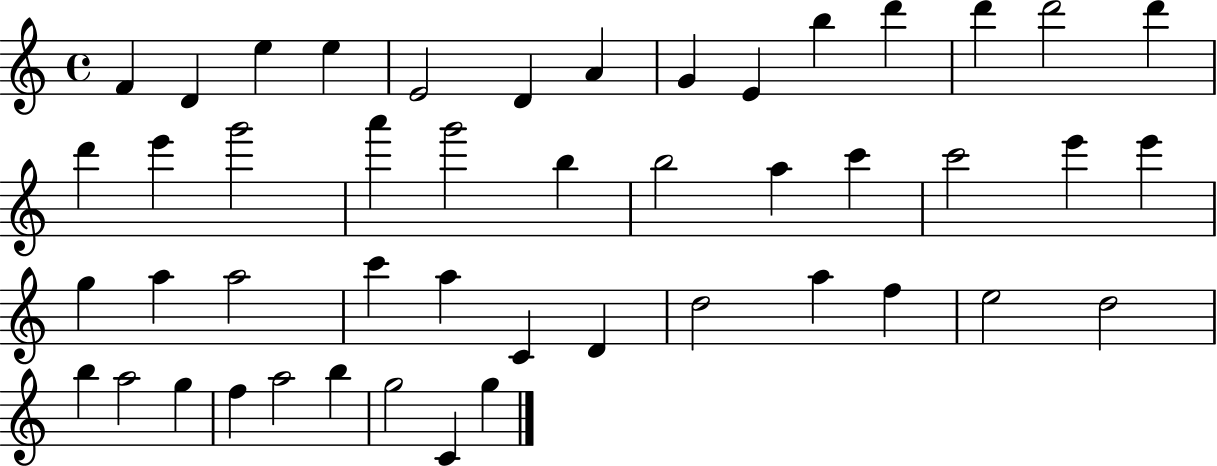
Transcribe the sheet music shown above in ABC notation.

X:1
T:
M:C
L:1/8
K:C
F2 D2 e2 e2 | E4 D2 A2 | G2 E2 b2 d'2 | d'2 d'4 d'2 |
d'2 e'2 g'4 | a'2 g'4 b2 | b4 a2 c'2 | c'4 e'2 e'2 |
g2 a2 a4 | c'2 a2 C2 D2 | d4 a2 f2 | e4 d4 |
b2 a4 g2 | f2 a4 b2 | g4 C2 g2 |]